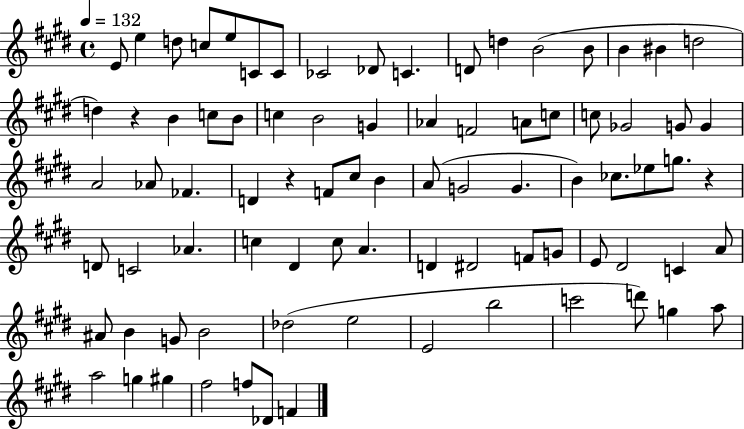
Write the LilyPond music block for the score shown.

{
  \clef treble
  \time 4/4
  \defaultTimeSignature
  \key e \major
  \tempo 4 = 132
  e'8 e''4 d''8 c''8 e''8 c'8 c'8 | ces'2 des'8 c'4. | d'8 d''4 b'2( b'8 | b'4 bis'4 d''2 | \break d''4) r4 b'4 c''8 b'8 | c''4 b'2 g'4 | aes'4 f'2 a'8 c''8 | c''8 ges'2 g'8 g'4 | \break a'2 aes'8 fes'4. | d'4 r4 f'8 cis''8 b'4 | a'8( g'2 g'4. | b'4) ces''8. ees''8 g''8. r4 | \break d'8 c'2 aes'4. | c''4 dis'4 c''8 a'4. | d'4 dis'2 f'8 g'8 | e'8 dis'2 c'4 a'8 | \break ais'8 b'4 g'8 b'2 | des''2( e''2 | e'2 b''2 | c'''2 d'''8) g''4 a''8 | \break a''2 g''4 gis''4 | fis''2 f''8 des'8 f'4 | \bar "|."
}